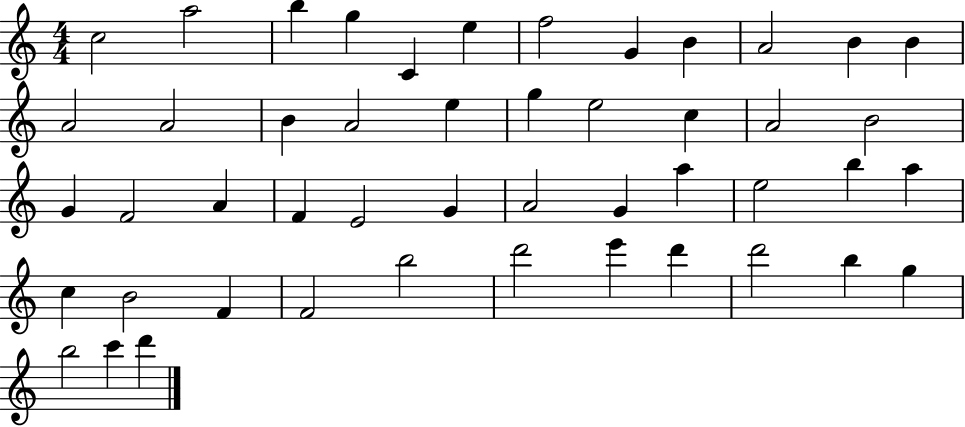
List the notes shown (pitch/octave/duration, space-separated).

C5/h A5/h B5/q G5/q C4/q E5/q F5/h G4/q B4/q A4/h B4/q B4/q A4/h A4/h B4/q A4/h E5/q G5/q E5/h C5/q A4/h B4/h G4/q F4/h A4/q F4/q E4/h G4/q A4/h G4/q A5/q E5/h B5/q A5/q C5/q B4/h F4/q F4/h B5/h D6/h E6/q D6/q D6/h B5/q G5/q B5/h C6/q D6/q